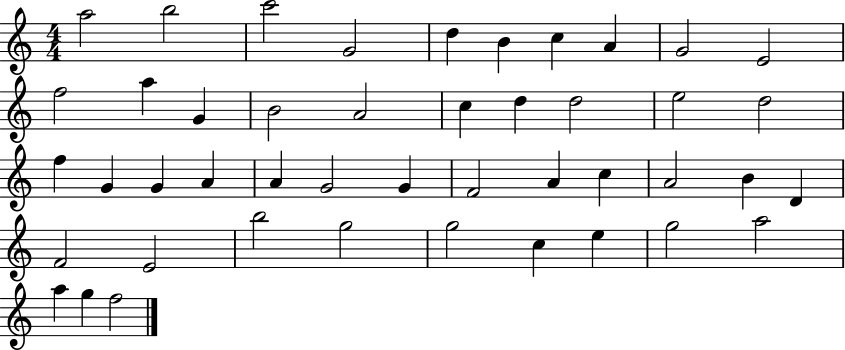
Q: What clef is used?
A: treble